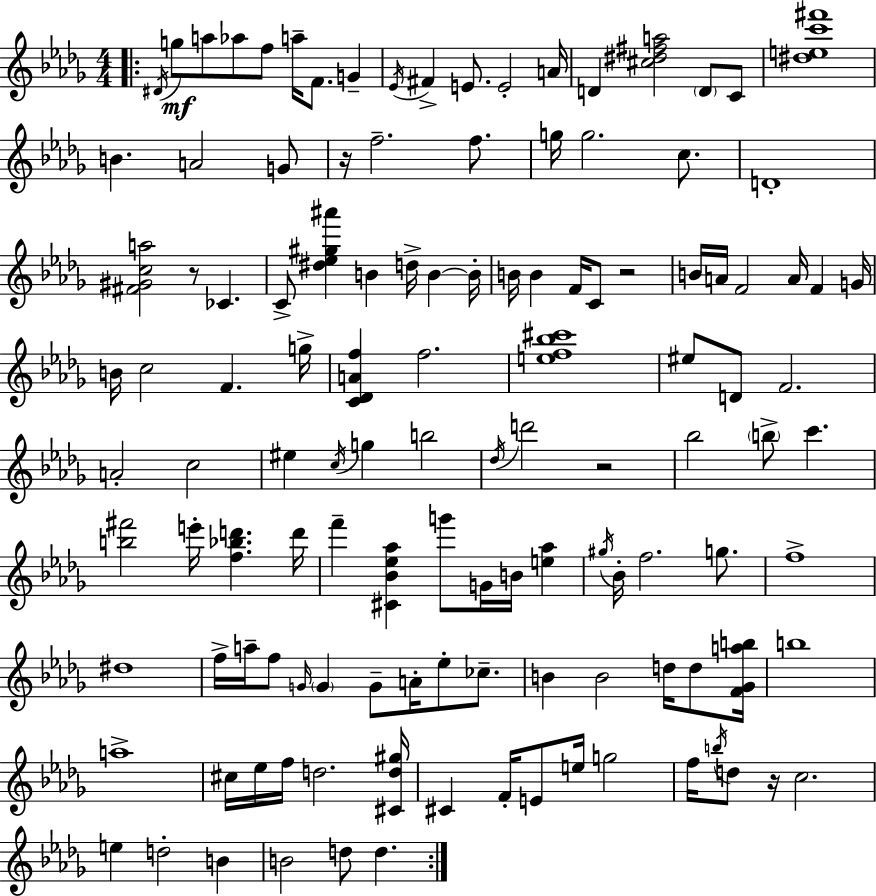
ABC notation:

X:1
T:
M:4/4
L:1/8
K:Bbm
|: {/^D/2} !mf!=g =a _a f !tenuto!=a/2 F3/2 !tenuto!=G2 | {/E/2} !accent!^F2 =E3/2 .=E4 =A/2 | =D2 [^c^d^f=a]4 =D =C | [^d=ec'^f']8 |
=B3 =A4 =G | z/2 !tenuto!f6 f3/2 | =g/2 =g6 c3/2 | .=D8 |
[^F^Gc=a]4 z _C3 | !accent!C [^de^g^a']2 =B2 !accent!=d/2 =B2- .=B/2 | =B/2 =B2 F/2 C z4 | =B/2 =A/2 F4 =A/2 F2 =G/2 |
=B/2 c4 F3 !accent!=g/2 | [CD=Af]2 f6 | [=efb^c']8 | ^e =D F6 |
.=A4 c4 | ^e2 {/c/2} =g2 =b4 | {/d/2} =d'4 z4 | b4 !accent!=b c'3 |
[=b^f']4 .=e'/2 [=f_b=d']3 =d'/2 | !tenuto!f'2 [^CBea]2 =g' =G/2 =B/2 [=ea]2 | {/^g/2} .B/2 f6 =g3/2 | !accent!f8 |
^d8 | !accent!f/2 !tenuto!=a/2 f {=G/2} =G2 !tenuto!=G .=A/2 .e !tenuto!_c3/2 | =B2 =B4 =d/2 =d [FG=a=b]/2 | =b8 |
!accent!=a8 | ^c/2 e/2 f/2 =d6 [^C=d^g]/2 | ^C2 .F/2 =E =e/2 =g4 | f/2 {/=b/2} =d z/2 c6 |
=e2 .=d4 =B2 | =B4 =d =d3 :|